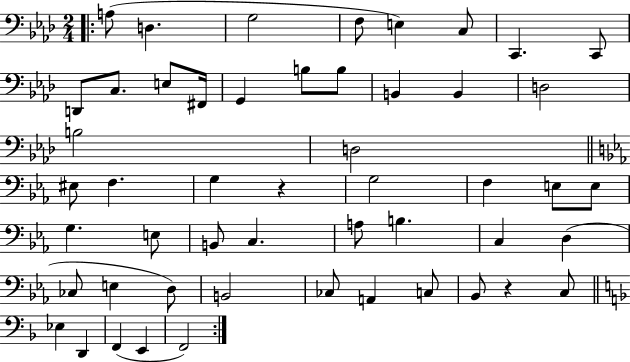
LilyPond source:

{
  \clef bass
  \numericTimeSignature
  \time 2/4
  \key aes \major
  \repeat volta 2 { \bar ".|:" a8( d4. | g2 | f8 e4) c8 | c,4. c,8 | \break d,8 c8. e8 fis,16 | g,4 b8 b8 | b,4 b,4 | d2 | \break b2 | d2 | \bar "||" \break \key ees \major eis8 f4. | g4 r4 | g2 | f4 e8 e8 | \break g4. e8 | b,8 c4. | a8 b4. | c4 d4( | \break ces8 e4 d8) | b,2 | ces8 a,4 c8 | bes,8 r4 c8 | \break \bar "||" \break \key f \major ees4 d,4 | f,4( e,4 | f,2) | }
}